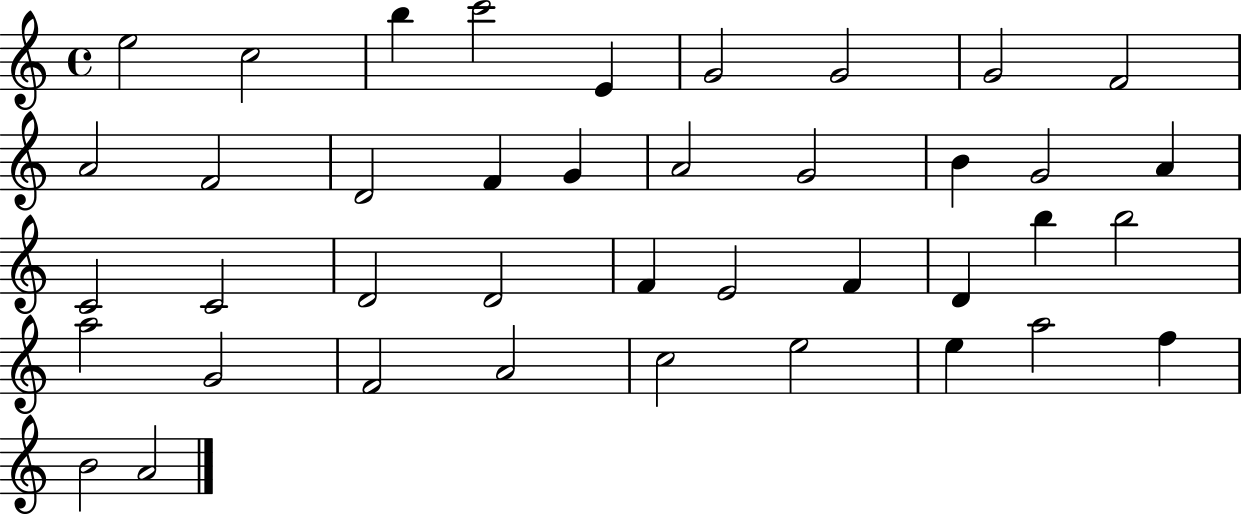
{
  \clef treble
  \time 4/4
  \defaultTimeSignature
  \key c \major
  e''2 c''2 | b''4 c'''2 e'4 | g'2 g'2 | g'2 f'2 | \break a'2 f'2 | d'2 f'4 g'4 | a'2 g'2 | b'4 g'2 a'4 | \break c'2 c'2 | d'2 d'2 | f'4 e'2 f'4 | d'4 b''4 b''2 | \break a''2 g'2 | f'2 a'2 | c''2 e''2 | e''4 a''2 f''4 | \break b'2 a'2 | \bar "|."
}